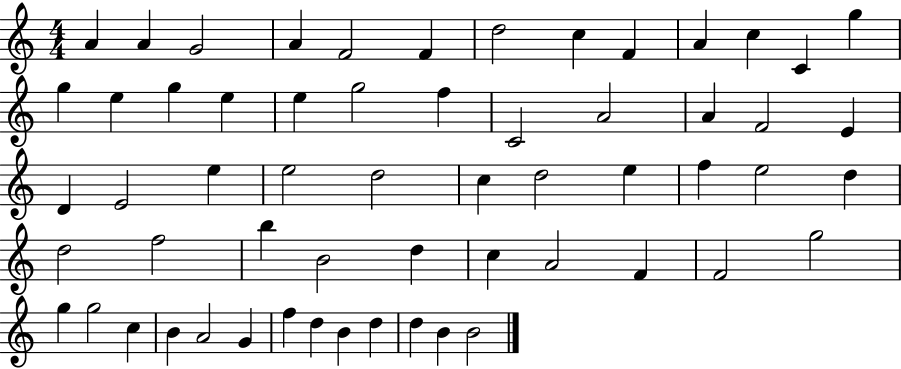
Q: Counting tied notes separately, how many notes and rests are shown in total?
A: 59